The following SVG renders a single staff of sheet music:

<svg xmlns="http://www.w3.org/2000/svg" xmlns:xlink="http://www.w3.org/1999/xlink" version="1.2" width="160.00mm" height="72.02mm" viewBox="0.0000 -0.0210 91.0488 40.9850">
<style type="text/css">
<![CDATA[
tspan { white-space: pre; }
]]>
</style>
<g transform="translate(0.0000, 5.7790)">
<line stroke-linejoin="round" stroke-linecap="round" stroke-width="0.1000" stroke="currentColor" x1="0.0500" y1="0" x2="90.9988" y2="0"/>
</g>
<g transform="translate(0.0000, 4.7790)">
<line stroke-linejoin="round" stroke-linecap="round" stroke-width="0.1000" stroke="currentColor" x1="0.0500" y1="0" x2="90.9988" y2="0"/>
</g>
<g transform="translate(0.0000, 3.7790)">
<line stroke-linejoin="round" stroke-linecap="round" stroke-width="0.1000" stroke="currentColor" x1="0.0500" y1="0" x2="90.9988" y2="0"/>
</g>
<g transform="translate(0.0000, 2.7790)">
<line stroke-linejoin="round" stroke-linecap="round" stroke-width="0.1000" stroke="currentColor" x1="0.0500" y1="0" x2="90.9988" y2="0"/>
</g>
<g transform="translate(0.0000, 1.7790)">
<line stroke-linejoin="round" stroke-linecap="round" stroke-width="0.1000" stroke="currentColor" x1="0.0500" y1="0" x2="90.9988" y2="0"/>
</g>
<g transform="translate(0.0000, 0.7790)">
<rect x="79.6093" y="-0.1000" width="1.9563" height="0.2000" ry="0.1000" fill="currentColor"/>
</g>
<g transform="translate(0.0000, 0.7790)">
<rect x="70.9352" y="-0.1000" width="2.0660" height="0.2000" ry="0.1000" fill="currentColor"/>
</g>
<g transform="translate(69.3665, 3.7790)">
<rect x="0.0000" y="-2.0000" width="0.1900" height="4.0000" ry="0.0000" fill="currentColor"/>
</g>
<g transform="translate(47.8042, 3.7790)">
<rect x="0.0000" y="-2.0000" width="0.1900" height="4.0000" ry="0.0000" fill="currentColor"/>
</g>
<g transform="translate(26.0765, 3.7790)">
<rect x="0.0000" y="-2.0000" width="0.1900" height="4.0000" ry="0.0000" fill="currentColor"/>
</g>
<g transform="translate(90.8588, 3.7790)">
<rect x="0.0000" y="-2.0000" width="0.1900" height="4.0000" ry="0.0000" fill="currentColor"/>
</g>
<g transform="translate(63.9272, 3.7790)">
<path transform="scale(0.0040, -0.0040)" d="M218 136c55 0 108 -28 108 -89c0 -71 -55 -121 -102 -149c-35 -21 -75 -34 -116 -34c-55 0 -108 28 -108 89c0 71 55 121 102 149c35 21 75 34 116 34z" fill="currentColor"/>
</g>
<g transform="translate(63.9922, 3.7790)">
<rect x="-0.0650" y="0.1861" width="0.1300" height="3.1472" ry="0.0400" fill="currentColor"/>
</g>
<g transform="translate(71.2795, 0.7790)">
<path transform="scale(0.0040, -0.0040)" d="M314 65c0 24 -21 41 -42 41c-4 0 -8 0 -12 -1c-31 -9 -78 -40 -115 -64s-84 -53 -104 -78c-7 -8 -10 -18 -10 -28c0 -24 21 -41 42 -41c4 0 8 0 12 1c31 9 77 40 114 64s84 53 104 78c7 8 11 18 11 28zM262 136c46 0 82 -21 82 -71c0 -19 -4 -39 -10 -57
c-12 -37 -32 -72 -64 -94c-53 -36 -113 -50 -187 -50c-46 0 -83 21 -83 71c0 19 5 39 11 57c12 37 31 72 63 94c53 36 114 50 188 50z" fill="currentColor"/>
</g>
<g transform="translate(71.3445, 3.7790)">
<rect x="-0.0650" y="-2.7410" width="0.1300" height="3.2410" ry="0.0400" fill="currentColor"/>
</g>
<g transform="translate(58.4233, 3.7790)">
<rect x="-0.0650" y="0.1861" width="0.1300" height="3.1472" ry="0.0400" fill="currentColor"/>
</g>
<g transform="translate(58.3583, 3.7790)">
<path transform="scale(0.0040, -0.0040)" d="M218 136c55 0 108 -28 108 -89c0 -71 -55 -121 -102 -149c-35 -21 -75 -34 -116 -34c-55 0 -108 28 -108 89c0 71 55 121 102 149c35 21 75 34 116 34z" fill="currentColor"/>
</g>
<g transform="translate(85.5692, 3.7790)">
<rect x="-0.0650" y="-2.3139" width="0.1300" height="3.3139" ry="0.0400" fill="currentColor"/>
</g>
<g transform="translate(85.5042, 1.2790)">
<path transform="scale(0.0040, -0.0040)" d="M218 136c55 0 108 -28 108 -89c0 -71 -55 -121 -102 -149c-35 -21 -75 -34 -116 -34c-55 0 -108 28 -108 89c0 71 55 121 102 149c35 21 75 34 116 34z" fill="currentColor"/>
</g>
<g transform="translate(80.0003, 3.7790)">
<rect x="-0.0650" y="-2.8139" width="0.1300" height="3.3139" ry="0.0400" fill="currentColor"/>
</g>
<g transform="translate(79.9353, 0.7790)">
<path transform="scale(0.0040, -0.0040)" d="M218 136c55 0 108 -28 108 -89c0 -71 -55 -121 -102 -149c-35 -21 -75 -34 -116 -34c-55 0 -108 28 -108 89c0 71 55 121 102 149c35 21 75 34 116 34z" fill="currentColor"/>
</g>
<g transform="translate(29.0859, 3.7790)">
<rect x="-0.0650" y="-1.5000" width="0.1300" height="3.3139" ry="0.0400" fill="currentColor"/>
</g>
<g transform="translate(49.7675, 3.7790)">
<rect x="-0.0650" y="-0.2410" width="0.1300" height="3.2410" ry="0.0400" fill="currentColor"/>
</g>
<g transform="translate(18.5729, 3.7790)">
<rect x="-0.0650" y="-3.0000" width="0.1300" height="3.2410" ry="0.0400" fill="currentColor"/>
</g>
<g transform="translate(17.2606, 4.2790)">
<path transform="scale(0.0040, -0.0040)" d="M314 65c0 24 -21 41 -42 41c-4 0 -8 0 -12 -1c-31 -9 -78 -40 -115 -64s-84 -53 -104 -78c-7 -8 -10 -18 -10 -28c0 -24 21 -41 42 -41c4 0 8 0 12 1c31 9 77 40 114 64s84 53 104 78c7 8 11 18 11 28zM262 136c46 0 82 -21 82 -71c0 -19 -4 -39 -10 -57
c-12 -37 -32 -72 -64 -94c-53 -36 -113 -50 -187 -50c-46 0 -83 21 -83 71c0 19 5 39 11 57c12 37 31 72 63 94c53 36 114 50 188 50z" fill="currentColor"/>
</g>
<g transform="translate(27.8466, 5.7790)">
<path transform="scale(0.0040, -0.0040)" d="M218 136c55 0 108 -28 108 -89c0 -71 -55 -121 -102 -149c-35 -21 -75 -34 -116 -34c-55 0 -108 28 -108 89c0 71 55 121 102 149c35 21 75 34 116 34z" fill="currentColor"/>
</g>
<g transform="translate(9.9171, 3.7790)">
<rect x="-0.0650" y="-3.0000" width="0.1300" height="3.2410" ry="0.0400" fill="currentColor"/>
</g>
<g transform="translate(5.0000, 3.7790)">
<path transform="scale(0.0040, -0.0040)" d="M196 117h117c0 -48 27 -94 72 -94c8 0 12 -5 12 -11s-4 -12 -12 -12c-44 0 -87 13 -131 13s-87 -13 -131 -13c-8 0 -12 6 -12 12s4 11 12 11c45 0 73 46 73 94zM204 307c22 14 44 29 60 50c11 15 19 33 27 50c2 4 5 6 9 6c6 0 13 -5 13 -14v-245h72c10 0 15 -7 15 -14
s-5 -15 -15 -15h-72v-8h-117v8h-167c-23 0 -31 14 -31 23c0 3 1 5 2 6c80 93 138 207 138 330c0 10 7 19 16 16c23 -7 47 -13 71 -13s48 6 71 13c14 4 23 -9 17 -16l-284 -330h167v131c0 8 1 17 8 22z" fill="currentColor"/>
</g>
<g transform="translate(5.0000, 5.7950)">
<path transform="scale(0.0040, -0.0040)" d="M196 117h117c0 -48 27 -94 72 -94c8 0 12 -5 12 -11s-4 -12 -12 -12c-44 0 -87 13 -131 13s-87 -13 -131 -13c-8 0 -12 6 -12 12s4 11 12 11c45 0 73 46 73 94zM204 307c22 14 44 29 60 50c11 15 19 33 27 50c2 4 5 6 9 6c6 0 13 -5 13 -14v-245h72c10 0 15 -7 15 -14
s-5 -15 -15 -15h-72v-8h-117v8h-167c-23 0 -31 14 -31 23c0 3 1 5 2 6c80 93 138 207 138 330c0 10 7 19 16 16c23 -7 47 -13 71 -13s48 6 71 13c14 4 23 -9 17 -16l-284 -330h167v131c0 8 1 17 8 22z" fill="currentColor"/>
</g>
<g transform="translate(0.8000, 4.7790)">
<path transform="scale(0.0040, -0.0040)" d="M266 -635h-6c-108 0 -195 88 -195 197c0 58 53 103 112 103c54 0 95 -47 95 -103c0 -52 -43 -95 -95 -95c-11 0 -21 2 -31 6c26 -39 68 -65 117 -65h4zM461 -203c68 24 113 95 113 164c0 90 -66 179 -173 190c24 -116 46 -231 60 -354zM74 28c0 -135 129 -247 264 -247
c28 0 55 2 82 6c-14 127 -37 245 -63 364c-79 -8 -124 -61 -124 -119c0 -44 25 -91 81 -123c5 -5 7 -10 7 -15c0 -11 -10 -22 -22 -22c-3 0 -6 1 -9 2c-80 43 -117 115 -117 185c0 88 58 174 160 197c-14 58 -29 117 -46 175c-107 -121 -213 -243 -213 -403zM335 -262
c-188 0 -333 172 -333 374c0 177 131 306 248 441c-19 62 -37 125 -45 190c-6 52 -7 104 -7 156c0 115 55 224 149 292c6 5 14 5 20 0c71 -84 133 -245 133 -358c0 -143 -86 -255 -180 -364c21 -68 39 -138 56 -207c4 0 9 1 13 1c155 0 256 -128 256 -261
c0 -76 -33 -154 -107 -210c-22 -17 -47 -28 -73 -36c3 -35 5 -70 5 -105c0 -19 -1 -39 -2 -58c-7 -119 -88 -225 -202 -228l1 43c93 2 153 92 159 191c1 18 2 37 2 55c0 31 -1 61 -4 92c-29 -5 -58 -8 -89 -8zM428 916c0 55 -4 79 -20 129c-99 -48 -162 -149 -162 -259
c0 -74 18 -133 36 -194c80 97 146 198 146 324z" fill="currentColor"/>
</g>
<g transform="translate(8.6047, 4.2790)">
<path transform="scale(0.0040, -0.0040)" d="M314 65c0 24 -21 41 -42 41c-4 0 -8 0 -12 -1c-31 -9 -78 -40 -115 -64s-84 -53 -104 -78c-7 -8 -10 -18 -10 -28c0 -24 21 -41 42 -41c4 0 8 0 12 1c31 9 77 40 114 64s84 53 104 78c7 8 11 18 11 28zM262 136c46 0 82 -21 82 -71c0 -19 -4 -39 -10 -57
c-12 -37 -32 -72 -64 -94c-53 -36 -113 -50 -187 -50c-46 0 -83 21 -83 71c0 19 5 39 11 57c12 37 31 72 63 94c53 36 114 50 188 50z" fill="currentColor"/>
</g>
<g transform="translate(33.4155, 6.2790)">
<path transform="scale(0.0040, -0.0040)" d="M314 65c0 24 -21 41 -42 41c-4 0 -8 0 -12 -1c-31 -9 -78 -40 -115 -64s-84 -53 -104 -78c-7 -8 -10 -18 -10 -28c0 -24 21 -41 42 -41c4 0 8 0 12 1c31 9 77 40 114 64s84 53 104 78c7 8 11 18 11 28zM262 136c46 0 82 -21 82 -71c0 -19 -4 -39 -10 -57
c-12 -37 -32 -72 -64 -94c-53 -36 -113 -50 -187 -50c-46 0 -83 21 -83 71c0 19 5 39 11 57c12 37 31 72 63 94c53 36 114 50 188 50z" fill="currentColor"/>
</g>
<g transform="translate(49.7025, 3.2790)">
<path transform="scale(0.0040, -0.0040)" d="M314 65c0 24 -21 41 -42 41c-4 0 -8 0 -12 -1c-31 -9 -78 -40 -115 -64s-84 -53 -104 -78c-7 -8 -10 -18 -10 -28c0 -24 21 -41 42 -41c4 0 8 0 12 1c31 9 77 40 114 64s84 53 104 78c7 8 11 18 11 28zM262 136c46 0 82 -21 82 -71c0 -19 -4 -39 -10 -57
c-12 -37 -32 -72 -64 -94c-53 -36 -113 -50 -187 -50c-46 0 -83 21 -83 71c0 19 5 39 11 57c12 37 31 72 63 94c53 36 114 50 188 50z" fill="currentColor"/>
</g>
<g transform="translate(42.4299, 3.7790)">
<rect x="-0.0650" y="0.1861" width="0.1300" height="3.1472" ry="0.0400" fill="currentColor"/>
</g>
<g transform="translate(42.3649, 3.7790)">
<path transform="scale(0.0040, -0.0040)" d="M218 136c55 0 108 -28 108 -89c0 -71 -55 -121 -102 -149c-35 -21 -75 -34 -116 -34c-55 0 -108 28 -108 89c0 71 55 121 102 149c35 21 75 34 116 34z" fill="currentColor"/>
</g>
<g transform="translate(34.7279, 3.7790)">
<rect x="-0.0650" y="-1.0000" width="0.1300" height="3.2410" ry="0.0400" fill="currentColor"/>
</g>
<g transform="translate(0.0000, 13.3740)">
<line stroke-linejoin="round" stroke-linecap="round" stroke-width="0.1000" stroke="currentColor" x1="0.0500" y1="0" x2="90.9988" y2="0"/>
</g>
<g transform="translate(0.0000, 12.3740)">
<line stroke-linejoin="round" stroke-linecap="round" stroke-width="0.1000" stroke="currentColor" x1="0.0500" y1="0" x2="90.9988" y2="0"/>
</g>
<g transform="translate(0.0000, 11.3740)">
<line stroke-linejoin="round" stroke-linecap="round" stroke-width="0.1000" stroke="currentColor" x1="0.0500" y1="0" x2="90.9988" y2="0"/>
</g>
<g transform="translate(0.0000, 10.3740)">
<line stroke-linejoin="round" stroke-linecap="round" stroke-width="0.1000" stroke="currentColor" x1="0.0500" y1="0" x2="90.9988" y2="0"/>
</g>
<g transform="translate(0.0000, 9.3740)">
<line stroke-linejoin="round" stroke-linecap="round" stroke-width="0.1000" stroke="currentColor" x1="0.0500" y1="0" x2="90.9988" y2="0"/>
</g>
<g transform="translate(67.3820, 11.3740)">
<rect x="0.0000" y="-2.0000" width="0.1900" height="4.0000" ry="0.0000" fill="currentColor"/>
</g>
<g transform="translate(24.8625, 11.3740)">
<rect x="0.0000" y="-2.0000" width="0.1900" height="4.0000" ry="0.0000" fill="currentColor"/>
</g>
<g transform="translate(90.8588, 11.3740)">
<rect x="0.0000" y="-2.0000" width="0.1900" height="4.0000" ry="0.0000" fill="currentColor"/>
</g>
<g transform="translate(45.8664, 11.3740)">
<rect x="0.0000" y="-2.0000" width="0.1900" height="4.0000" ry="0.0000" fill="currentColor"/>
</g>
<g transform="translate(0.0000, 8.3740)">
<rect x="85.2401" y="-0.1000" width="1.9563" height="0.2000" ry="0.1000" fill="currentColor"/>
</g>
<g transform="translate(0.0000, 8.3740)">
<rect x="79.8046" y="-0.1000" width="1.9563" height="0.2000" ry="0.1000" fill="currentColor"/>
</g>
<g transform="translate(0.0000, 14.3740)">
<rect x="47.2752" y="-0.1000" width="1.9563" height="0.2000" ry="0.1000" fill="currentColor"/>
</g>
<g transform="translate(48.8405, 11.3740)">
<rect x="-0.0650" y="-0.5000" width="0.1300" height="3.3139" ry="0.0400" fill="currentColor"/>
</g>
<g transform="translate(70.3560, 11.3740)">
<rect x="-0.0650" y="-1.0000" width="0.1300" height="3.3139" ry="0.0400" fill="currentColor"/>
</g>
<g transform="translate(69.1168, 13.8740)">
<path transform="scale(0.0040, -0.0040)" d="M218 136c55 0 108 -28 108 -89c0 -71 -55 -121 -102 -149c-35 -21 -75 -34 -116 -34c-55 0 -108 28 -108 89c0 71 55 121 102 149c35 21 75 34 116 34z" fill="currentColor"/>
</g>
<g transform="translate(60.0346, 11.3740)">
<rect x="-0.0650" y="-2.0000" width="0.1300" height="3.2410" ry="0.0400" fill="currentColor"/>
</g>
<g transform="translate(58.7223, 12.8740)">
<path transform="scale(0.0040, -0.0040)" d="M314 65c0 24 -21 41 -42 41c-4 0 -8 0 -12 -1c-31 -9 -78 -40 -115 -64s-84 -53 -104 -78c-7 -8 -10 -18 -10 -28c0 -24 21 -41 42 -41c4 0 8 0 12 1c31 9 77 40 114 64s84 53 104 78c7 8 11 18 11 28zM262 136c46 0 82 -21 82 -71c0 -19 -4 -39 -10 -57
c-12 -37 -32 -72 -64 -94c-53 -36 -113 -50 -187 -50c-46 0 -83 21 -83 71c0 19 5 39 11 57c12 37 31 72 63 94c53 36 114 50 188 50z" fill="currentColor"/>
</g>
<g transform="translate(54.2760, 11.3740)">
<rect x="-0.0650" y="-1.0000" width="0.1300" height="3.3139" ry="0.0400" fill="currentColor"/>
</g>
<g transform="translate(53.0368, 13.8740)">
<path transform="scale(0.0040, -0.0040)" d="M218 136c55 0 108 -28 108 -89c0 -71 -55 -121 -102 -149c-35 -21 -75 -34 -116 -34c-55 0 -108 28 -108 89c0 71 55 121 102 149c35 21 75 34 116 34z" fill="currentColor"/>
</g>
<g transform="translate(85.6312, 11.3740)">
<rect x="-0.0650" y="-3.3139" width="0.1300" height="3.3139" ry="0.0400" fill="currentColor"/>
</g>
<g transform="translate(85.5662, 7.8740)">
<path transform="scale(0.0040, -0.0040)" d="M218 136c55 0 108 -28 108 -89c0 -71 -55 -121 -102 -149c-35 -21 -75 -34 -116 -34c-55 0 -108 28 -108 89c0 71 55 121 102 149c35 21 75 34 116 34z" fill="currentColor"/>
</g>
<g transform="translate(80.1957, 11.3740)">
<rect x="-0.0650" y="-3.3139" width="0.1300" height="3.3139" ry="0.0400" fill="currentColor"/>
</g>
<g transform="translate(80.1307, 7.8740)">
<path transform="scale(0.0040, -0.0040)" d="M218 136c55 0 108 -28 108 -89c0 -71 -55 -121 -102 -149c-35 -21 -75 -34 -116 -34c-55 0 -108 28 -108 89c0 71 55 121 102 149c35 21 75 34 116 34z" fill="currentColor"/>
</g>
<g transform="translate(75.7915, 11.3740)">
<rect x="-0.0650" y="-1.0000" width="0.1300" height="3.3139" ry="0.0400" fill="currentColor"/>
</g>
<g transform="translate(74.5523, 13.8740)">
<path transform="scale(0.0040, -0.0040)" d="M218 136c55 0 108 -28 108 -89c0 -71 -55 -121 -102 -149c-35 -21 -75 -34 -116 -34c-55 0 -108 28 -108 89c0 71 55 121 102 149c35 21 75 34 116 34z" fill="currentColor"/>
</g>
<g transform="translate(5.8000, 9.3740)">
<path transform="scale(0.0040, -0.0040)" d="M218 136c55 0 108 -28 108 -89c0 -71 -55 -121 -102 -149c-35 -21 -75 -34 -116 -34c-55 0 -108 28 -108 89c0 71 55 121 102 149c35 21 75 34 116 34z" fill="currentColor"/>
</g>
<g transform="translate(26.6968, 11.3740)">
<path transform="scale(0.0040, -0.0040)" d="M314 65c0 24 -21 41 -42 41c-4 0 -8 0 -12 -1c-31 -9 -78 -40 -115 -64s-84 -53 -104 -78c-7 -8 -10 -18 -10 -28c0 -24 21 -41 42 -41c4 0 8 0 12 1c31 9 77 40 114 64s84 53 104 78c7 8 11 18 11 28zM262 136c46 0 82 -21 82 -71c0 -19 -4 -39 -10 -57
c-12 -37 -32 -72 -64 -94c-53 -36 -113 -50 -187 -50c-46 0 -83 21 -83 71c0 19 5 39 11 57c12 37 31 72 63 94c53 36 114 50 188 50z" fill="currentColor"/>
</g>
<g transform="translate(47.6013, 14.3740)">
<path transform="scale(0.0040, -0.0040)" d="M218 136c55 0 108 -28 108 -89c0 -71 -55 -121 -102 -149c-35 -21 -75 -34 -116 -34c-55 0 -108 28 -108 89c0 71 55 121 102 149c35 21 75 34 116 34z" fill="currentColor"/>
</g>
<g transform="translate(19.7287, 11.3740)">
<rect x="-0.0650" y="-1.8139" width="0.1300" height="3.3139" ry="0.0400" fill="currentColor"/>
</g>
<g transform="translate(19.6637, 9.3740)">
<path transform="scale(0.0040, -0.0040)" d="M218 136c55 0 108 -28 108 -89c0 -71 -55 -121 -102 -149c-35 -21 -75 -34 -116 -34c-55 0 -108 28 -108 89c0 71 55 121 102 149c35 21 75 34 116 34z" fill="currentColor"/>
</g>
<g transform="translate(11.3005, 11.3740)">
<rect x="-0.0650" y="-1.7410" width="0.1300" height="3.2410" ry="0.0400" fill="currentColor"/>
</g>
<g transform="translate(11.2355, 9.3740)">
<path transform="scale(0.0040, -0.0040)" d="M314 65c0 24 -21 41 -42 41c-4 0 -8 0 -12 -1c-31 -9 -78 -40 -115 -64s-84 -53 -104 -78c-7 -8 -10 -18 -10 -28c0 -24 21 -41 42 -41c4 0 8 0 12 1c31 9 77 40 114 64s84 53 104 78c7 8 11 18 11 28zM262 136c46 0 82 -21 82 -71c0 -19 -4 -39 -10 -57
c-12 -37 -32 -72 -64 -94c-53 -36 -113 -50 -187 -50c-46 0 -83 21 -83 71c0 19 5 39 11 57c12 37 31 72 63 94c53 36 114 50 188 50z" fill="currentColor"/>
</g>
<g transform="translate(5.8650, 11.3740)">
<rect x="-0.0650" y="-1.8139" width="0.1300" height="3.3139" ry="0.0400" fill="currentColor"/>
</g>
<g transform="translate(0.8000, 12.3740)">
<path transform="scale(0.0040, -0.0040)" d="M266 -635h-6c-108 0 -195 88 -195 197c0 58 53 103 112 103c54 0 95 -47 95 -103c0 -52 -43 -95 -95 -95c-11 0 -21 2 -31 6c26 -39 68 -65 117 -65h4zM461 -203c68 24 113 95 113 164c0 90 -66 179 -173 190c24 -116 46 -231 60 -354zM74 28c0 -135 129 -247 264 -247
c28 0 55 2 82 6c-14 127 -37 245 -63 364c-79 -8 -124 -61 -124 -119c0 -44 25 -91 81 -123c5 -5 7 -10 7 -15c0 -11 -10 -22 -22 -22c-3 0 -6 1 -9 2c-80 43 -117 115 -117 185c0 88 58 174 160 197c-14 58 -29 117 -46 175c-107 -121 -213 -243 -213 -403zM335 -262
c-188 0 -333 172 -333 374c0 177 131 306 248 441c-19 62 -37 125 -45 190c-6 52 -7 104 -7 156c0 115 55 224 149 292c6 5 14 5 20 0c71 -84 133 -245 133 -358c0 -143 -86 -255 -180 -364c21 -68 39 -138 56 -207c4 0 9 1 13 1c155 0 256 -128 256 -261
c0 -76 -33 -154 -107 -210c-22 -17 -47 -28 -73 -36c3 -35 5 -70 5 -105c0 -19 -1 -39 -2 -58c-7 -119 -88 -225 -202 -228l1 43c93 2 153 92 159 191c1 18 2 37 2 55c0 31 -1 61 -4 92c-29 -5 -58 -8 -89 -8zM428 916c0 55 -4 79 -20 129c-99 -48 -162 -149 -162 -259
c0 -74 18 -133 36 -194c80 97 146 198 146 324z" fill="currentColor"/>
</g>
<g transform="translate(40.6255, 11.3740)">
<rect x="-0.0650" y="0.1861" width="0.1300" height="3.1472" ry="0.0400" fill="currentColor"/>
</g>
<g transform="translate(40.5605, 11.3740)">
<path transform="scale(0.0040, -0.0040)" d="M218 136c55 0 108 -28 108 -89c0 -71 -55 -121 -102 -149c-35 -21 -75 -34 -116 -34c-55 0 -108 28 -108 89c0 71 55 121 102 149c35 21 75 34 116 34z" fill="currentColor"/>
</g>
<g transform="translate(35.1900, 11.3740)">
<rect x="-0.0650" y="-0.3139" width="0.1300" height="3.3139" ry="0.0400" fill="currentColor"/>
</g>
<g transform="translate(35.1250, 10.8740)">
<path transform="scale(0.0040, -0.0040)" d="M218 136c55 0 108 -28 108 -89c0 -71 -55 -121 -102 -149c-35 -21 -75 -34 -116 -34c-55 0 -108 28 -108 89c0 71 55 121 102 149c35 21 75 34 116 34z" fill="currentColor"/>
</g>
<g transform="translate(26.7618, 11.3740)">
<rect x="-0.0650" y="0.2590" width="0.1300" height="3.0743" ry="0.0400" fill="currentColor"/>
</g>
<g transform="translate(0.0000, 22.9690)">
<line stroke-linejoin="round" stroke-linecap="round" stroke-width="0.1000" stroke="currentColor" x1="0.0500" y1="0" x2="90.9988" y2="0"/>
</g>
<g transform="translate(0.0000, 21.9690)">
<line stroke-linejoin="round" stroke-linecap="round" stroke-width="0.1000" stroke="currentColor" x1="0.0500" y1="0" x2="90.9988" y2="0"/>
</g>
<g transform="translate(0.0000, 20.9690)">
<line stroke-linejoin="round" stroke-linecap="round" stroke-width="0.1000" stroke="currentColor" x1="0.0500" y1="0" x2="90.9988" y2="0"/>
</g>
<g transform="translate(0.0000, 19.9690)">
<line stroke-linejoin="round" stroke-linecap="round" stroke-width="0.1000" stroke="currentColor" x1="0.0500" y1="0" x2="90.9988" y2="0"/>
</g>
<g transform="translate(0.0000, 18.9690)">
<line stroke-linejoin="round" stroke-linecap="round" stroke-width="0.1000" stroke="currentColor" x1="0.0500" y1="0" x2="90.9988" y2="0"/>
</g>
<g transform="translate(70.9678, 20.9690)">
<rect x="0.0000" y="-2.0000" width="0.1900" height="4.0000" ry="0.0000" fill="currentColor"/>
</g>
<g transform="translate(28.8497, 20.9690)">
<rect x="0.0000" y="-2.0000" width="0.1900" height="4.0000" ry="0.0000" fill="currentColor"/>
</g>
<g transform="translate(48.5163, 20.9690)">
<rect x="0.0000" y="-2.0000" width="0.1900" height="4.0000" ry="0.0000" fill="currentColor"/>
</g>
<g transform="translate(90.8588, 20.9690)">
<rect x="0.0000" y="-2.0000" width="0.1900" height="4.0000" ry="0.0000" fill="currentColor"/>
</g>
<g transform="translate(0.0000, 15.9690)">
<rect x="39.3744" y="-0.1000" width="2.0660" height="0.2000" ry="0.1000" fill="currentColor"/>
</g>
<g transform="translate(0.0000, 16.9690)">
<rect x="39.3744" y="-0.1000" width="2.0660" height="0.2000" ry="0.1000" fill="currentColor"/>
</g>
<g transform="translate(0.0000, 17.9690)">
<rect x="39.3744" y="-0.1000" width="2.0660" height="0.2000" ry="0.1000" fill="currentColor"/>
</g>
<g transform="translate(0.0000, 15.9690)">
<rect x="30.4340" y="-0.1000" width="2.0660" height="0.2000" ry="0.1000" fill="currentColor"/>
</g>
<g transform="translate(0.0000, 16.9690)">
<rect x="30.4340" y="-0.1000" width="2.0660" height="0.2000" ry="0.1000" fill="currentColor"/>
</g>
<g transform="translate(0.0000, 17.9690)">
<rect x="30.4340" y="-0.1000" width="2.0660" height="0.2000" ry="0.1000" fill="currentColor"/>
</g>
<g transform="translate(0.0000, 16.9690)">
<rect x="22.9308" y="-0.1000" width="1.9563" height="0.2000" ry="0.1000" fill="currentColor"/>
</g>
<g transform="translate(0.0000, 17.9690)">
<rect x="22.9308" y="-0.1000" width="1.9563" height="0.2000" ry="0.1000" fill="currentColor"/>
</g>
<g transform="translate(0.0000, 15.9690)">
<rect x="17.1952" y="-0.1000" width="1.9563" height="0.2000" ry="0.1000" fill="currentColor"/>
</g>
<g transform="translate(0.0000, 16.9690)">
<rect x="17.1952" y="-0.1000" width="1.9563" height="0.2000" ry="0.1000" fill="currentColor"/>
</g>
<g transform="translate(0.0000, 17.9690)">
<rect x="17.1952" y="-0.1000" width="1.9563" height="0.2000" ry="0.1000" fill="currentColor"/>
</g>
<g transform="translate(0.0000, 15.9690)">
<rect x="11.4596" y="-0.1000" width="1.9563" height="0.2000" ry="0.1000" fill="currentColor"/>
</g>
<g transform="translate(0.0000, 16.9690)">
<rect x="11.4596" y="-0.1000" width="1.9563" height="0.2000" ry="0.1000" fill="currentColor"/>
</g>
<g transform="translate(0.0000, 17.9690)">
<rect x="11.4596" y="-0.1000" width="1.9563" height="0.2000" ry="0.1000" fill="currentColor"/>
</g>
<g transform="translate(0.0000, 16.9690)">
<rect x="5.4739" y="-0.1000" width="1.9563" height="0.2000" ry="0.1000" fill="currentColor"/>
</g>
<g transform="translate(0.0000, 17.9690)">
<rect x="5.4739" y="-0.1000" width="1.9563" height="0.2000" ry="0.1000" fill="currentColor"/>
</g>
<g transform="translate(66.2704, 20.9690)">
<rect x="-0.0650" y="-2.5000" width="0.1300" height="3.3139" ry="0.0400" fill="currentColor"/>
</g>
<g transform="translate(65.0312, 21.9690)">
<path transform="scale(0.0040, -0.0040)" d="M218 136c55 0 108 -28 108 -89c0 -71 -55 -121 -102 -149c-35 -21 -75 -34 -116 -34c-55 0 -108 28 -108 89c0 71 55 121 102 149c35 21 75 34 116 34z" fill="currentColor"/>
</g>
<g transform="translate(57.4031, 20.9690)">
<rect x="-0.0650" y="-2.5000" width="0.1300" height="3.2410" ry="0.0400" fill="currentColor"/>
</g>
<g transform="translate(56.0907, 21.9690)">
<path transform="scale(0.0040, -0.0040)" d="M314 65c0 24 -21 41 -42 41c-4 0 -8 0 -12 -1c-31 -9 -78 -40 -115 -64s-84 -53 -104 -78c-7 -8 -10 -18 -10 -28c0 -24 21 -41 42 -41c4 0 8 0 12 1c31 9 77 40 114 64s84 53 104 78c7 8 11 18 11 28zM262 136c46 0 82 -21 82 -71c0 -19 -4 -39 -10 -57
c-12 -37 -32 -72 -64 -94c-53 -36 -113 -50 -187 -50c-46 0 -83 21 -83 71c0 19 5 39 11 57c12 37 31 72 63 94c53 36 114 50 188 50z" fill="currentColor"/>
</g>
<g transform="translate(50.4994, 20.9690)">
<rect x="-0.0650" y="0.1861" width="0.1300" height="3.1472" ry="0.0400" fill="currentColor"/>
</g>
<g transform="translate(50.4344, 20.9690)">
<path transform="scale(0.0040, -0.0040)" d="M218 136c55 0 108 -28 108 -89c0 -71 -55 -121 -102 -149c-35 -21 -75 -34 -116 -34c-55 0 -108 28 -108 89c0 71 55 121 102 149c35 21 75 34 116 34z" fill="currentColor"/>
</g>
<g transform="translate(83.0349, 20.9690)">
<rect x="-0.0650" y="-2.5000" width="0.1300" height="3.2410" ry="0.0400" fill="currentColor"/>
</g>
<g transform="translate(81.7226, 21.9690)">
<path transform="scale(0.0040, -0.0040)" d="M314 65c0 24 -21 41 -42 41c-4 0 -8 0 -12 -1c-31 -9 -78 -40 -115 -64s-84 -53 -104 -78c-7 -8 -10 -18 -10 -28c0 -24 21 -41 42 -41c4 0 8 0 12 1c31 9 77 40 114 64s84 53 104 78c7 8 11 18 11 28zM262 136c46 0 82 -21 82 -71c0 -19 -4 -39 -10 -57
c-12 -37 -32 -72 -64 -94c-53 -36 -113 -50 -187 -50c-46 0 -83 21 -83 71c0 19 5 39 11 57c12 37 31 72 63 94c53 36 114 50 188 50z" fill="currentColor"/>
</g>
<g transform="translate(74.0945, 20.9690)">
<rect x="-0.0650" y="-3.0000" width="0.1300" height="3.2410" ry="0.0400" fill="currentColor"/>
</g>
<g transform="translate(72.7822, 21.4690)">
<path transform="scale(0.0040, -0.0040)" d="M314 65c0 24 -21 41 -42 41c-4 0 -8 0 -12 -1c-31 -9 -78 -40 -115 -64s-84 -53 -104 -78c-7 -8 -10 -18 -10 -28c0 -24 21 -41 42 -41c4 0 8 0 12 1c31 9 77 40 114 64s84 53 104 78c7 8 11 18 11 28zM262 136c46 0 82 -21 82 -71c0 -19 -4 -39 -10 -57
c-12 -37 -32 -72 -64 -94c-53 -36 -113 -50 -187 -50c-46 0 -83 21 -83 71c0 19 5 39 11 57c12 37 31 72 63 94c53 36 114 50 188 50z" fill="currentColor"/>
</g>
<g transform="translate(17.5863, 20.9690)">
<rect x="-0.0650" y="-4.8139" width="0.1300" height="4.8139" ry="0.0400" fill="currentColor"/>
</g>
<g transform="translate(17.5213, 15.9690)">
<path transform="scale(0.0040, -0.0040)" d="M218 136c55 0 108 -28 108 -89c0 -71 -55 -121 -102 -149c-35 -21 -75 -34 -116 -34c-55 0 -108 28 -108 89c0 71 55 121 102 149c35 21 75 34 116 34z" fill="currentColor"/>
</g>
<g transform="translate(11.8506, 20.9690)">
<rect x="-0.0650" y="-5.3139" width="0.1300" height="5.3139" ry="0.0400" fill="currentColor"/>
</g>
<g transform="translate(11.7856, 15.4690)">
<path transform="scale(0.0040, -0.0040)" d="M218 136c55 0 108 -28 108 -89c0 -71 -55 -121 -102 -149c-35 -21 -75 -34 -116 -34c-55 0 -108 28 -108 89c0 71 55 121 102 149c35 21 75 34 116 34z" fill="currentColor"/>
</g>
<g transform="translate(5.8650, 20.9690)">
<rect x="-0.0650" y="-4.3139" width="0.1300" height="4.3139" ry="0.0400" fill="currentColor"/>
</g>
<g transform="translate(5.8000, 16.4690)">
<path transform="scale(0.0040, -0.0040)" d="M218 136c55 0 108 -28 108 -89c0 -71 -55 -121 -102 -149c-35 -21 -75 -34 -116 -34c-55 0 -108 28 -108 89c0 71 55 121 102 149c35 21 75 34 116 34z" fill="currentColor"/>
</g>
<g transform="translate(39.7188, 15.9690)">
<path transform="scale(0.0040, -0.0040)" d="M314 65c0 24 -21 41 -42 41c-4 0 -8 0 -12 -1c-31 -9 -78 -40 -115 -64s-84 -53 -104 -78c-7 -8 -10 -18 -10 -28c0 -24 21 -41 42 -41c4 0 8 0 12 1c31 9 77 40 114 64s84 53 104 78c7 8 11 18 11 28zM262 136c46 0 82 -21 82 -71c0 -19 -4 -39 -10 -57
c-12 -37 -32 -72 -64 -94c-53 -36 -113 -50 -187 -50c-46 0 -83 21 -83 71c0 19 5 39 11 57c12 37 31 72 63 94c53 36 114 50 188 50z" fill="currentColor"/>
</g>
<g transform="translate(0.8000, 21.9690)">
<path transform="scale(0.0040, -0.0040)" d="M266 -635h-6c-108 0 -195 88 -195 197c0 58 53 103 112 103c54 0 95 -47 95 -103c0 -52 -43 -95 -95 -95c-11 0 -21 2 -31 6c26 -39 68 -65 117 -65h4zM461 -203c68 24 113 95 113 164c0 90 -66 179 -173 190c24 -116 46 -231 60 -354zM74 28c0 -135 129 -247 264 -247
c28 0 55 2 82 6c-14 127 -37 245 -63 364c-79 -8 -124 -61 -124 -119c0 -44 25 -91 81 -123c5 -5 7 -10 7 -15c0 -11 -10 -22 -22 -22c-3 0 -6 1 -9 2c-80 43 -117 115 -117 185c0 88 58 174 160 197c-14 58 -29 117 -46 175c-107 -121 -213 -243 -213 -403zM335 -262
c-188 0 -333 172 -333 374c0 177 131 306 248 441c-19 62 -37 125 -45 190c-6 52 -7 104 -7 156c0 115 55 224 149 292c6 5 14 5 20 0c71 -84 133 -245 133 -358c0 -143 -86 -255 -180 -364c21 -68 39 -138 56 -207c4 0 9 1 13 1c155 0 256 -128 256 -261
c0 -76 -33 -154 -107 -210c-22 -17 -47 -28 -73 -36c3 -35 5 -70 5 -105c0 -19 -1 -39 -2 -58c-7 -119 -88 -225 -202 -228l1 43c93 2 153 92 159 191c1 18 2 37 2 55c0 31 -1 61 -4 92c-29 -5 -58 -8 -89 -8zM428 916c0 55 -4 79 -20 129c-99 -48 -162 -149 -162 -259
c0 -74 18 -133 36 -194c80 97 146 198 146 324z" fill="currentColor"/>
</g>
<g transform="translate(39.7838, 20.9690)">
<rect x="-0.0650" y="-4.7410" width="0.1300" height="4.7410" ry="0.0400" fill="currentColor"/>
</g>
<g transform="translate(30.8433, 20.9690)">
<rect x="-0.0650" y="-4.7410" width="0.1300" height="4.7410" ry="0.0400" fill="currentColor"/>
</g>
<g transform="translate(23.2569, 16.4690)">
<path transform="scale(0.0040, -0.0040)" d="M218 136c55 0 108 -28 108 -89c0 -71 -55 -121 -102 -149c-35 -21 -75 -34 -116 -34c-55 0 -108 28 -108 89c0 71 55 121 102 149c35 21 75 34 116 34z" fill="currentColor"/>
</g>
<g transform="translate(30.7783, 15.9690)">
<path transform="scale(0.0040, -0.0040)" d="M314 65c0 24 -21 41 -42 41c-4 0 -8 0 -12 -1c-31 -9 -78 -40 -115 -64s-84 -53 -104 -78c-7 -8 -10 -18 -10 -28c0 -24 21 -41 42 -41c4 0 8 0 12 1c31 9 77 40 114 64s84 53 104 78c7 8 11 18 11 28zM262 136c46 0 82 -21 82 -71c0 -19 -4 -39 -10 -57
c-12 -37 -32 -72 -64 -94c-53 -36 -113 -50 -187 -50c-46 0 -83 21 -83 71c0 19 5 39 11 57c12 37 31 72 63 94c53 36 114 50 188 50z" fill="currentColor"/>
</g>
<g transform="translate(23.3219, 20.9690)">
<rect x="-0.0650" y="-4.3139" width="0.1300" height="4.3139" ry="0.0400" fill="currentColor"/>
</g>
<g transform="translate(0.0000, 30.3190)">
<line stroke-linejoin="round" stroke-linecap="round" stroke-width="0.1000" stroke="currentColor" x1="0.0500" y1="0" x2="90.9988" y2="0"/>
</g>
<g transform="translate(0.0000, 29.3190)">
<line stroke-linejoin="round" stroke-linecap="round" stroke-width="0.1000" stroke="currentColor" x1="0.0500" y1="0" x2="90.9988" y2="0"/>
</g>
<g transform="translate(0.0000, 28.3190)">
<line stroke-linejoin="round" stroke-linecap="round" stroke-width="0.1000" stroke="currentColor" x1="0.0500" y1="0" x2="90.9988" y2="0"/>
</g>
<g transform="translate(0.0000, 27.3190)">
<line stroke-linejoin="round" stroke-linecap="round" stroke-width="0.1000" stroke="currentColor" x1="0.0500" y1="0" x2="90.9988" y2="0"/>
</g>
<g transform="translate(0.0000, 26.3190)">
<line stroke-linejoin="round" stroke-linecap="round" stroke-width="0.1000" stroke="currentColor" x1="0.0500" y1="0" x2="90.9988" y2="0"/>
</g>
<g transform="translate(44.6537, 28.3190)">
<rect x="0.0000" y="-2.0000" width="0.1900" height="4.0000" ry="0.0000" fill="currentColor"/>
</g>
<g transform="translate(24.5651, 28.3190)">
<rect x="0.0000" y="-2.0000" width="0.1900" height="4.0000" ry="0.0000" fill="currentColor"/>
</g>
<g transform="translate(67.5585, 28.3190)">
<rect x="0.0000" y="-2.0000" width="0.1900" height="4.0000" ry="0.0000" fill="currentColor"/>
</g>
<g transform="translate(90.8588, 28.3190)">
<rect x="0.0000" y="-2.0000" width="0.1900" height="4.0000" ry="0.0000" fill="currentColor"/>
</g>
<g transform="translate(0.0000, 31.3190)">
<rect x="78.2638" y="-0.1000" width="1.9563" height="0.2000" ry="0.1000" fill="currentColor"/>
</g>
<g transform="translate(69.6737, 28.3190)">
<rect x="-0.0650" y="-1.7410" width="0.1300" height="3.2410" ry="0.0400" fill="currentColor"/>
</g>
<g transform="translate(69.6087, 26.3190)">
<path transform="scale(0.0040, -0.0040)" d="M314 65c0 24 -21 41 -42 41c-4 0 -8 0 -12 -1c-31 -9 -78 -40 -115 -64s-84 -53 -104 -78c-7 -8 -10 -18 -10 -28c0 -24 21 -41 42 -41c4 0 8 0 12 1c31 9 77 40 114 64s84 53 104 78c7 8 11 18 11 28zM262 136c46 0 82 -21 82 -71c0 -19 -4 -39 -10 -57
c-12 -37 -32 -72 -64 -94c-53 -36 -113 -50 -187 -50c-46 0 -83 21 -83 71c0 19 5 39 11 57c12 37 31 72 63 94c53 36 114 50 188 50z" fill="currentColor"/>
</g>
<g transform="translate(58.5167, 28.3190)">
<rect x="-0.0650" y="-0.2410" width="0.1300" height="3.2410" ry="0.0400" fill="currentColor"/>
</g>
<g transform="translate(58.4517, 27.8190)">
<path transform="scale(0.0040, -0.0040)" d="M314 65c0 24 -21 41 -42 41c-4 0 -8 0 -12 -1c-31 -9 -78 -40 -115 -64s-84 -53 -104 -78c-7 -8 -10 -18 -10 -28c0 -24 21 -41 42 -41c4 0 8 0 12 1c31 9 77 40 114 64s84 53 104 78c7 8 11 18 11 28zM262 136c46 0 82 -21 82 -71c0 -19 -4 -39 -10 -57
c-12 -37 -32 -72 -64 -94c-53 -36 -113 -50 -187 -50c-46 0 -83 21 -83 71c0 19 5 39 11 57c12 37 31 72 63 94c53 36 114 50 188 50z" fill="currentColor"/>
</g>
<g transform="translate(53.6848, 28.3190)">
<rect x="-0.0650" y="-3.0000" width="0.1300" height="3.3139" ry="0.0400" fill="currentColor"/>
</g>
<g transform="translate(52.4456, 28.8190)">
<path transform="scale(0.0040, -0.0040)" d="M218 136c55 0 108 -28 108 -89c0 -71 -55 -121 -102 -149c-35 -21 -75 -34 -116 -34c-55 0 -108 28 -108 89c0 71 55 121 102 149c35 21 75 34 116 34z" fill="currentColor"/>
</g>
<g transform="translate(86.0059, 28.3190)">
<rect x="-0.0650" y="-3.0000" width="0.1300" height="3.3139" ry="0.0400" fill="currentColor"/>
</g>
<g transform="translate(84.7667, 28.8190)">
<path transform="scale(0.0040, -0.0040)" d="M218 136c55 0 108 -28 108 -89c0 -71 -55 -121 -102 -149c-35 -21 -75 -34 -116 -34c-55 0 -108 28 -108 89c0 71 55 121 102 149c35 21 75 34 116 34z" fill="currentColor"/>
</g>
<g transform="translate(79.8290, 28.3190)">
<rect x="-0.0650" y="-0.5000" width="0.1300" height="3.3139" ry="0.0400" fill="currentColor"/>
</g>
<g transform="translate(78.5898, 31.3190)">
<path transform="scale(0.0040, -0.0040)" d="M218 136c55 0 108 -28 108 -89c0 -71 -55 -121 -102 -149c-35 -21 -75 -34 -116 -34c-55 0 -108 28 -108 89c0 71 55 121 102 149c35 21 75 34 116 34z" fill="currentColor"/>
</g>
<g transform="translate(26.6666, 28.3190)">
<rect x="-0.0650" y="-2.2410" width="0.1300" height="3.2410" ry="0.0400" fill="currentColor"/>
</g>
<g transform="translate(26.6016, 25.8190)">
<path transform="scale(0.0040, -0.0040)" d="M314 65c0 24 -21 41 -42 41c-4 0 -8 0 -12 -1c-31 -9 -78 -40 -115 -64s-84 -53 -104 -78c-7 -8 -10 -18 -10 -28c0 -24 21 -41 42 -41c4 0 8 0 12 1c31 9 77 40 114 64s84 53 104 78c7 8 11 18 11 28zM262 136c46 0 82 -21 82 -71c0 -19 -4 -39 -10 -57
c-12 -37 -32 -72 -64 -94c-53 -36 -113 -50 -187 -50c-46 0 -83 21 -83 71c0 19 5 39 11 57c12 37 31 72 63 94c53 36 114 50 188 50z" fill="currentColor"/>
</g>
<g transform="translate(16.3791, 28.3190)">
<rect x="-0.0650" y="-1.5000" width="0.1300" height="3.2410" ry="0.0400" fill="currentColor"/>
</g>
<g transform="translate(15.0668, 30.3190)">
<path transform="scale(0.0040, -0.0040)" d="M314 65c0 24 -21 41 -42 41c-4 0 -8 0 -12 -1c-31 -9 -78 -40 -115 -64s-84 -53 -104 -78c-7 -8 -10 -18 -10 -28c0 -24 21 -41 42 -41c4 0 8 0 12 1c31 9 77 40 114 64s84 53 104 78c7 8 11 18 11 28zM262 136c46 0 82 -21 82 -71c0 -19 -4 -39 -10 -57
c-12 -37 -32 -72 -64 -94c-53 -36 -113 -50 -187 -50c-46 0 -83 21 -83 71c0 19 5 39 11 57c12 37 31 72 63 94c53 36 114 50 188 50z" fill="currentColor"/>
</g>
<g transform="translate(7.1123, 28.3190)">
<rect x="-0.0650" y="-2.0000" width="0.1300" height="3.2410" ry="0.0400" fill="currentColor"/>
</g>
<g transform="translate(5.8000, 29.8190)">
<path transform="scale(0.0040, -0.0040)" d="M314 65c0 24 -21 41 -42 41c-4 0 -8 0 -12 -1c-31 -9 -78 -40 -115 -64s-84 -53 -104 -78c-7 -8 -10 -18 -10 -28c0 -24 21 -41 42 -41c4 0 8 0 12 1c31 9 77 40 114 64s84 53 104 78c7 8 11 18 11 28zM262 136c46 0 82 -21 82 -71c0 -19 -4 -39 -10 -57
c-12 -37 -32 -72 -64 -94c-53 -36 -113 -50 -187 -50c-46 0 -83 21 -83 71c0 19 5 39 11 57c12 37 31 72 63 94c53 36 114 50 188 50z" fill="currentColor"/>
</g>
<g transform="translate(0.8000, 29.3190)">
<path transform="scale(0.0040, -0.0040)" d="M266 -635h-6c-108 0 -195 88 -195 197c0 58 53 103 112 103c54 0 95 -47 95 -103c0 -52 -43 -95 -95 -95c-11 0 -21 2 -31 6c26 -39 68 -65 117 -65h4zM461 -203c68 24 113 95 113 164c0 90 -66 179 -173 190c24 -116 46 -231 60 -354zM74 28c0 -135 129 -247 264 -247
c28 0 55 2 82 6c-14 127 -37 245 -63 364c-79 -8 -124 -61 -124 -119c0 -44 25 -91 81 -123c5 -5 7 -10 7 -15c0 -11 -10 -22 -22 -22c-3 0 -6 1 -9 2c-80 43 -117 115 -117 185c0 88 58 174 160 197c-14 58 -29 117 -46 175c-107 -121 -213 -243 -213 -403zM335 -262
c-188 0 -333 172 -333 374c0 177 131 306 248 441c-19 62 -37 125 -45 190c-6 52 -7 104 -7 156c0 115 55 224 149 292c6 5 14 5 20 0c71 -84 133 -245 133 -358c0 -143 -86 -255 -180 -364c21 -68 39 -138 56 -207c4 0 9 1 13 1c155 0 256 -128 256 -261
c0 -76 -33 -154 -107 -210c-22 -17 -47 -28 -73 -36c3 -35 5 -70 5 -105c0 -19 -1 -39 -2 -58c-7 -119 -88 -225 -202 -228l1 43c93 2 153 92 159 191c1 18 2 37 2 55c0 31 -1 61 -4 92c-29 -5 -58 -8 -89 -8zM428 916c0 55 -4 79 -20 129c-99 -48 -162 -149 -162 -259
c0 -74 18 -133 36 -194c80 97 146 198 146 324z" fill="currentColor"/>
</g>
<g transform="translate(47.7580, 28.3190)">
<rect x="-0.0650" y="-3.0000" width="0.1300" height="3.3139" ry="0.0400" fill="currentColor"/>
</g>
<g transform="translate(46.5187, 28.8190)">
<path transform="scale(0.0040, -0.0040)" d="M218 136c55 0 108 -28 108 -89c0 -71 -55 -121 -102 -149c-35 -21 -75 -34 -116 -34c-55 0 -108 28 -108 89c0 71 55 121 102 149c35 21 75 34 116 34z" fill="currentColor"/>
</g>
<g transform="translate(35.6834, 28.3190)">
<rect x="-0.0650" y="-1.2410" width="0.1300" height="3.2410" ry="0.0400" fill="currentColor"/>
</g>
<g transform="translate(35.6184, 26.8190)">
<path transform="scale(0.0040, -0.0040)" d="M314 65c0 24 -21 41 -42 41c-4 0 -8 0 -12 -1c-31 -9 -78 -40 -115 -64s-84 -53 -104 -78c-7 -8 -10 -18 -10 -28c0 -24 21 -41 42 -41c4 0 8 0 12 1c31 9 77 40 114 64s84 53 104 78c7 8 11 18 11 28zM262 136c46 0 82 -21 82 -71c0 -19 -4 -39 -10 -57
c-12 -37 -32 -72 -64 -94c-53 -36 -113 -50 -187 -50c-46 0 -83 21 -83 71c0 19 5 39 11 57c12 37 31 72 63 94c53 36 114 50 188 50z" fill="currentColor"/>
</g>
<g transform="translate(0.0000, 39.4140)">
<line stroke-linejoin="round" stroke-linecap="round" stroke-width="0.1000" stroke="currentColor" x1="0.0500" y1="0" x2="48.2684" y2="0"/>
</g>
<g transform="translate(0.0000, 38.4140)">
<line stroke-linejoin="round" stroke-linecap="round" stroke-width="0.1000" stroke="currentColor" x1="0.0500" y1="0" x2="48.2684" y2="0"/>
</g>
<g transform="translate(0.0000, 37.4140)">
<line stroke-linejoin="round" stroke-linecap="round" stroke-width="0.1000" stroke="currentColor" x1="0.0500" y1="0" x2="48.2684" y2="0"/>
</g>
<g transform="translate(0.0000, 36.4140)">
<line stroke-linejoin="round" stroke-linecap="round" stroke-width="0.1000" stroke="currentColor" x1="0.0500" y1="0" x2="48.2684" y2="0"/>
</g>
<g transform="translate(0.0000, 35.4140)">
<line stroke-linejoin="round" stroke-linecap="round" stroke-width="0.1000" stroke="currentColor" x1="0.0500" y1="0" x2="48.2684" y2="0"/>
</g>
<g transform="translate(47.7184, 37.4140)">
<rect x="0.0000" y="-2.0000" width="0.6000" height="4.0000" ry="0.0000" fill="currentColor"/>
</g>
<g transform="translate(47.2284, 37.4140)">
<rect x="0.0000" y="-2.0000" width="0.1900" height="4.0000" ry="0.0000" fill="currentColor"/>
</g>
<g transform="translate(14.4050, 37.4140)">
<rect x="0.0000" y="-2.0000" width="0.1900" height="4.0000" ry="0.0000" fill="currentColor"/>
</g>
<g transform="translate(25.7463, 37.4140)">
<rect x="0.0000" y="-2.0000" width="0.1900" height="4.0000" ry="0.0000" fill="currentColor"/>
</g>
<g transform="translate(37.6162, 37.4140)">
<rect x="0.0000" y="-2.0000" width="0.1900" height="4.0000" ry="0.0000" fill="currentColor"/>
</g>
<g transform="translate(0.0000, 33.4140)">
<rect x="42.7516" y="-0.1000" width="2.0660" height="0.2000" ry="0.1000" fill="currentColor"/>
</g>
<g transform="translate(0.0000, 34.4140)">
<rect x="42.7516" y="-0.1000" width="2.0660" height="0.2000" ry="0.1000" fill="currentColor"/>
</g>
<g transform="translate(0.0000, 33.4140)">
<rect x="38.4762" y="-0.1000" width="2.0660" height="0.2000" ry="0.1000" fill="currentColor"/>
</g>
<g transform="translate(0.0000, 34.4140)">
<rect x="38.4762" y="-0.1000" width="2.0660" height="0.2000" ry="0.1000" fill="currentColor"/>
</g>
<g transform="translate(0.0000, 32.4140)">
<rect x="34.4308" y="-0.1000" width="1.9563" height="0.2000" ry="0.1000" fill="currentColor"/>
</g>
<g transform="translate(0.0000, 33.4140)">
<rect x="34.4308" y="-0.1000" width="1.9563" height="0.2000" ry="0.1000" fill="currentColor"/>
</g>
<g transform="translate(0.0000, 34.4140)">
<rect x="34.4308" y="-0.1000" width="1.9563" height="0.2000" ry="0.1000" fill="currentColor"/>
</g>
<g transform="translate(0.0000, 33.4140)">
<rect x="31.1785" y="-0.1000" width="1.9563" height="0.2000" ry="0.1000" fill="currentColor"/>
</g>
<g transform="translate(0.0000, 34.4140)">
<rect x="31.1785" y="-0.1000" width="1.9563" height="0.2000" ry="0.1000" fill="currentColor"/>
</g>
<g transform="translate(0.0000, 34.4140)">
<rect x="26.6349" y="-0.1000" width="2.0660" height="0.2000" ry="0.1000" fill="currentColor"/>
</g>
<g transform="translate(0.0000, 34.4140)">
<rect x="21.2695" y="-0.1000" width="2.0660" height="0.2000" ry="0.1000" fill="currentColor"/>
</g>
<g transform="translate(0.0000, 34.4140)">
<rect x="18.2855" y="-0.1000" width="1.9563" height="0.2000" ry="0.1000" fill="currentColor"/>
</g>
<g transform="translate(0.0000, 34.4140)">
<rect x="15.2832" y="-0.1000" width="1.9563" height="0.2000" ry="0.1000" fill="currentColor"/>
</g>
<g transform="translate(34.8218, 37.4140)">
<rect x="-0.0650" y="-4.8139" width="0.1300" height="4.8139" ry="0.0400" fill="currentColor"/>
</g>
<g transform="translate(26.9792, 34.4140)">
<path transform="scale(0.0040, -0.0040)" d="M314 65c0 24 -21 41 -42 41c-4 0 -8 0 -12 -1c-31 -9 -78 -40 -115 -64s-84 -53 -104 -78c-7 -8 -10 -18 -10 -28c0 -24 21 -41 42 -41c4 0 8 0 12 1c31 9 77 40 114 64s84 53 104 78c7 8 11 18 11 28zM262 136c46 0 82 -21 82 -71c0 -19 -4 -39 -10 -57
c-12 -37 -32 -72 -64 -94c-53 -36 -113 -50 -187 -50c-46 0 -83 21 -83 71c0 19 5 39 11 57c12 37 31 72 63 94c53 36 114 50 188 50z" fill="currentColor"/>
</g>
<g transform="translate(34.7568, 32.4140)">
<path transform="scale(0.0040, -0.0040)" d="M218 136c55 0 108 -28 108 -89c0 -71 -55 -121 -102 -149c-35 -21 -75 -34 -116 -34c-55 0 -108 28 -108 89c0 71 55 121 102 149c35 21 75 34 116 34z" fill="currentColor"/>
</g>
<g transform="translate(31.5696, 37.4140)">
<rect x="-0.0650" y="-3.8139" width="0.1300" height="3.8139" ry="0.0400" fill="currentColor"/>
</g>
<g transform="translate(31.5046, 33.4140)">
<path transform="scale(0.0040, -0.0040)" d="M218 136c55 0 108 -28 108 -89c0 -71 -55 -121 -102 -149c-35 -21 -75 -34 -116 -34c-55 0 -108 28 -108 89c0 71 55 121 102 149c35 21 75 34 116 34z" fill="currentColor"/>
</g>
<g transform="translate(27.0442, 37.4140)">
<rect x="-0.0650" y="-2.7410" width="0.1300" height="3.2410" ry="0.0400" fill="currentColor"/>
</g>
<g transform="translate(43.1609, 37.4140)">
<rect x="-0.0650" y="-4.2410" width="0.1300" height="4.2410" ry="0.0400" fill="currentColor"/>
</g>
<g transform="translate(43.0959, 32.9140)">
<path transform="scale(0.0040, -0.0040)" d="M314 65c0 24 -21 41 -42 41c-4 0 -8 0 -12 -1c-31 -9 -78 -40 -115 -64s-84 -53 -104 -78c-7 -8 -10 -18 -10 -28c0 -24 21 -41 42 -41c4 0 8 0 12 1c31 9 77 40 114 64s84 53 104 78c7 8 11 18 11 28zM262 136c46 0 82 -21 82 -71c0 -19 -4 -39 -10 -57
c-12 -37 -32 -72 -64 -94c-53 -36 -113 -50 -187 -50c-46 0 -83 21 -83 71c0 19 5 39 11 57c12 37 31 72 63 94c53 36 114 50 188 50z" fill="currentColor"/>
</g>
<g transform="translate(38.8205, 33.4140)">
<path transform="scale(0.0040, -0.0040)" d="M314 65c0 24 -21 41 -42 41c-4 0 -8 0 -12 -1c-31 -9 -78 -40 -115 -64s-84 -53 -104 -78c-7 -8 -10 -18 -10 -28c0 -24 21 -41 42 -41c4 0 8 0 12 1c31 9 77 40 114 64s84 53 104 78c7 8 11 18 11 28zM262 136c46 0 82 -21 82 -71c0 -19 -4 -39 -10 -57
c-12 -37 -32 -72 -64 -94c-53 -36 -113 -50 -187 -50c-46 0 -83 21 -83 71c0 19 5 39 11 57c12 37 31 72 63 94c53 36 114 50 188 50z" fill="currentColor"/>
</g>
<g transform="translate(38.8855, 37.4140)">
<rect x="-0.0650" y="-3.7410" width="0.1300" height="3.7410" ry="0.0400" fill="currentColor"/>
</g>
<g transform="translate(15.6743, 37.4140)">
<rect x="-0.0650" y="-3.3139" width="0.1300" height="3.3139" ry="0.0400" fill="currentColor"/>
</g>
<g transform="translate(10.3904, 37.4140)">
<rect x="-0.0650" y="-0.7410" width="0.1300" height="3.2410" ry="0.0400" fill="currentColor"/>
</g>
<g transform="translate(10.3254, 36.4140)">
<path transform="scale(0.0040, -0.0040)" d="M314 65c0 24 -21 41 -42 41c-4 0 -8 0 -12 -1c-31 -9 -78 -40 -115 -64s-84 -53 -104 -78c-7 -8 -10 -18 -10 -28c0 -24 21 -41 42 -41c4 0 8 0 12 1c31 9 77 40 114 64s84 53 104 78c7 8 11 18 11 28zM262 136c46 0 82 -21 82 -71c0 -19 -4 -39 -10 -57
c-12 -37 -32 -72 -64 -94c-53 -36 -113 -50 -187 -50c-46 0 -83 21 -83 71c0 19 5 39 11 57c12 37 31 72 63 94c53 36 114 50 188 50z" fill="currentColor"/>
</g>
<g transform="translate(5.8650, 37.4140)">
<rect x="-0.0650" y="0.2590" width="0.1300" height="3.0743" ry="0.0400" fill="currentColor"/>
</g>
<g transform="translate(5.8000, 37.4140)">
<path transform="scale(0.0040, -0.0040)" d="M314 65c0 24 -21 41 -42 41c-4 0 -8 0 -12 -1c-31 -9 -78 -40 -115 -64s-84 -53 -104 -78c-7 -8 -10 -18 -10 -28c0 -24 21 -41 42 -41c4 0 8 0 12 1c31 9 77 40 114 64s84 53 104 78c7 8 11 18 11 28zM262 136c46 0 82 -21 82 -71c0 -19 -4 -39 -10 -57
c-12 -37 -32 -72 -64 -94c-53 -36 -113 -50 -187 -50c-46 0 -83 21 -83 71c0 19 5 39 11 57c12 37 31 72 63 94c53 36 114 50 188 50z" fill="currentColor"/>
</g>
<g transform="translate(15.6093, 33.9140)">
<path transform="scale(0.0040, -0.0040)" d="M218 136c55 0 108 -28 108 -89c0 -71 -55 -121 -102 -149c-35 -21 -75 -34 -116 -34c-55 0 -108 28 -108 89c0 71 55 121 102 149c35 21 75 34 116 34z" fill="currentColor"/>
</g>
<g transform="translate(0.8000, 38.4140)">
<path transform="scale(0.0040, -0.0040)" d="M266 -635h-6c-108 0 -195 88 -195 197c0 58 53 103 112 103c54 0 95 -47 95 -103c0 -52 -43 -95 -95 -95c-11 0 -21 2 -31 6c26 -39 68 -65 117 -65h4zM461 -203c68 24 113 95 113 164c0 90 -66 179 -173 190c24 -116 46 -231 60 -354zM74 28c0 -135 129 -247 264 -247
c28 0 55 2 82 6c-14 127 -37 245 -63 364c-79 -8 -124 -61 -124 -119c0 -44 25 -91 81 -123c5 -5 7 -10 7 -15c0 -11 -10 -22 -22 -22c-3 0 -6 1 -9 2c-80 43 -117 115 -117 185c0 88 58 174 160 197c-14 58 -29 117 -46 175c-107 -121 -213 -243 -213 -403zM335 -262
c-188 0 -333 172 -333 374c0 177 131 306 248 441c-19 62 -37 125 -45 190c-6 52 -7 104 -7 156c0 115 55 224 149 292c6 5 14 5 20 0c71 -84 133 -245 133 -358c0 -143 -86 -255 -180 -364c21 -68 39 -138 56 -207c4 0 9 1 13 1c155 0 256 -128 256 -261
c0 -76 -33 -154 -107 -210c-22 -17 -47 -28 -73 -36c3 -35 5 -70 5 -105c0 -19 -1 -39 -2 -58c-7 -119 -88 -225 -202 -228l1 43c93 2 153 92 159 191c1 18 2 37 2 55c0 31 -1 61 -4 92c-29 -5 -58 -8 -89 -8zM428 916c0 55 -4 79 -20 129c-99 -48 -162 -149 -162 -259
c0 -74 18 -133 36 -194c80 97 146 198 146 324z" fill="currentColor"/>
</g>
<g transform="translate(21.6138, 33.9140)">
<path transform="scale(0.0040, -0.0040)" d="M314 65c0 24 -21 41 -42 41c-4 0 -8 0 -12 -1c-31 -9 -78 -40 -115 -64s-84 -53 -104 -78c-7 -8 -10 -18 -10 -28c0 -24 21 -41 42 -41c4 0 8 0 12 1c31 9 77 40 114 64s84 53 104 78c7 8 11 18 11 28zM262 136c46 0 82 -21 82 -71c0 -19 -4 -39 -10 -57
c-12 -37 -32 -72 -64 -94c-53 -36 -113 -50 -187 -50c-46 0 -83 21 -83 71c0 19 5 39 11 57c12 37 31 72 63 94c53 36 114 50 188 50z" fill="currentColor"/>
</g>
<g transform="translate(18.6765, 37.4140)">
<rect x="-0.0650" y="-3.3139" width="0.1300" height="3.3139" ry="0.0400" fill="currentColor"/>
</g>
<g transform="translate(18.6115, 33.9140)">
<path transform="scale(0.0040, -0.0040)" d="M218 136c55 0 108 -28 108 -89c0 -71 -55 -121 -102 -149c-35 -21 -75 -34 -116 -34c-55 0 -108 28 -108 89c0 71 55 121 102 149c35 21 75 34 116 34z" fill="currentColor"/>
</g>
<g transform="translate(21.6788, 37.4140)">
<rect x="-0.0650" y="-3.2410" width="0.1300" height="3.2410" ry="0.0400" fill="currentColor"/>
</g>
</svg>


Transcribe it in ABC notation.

X:1
T:
M:4/4
L:1/8
K:C
A4 A4 | E2 D4 B2 | c4 B2 B2 | a4 a2 g2 |
f2 f4 f2 | B4 c2 B2 | C2 D2 F4 | D2 D2 b2 b2 |
d'2 f'2 e'2 d'2 | e'4 e'4 | B2 G4 G2 | A4 G4 |
F4 E4 | g4 e4 | A2 A2 c4 | f4 C2 A2 |
B4 d4 | b2 b2 b4 | a4 c'2 e'2 | c'4 d'4 |]